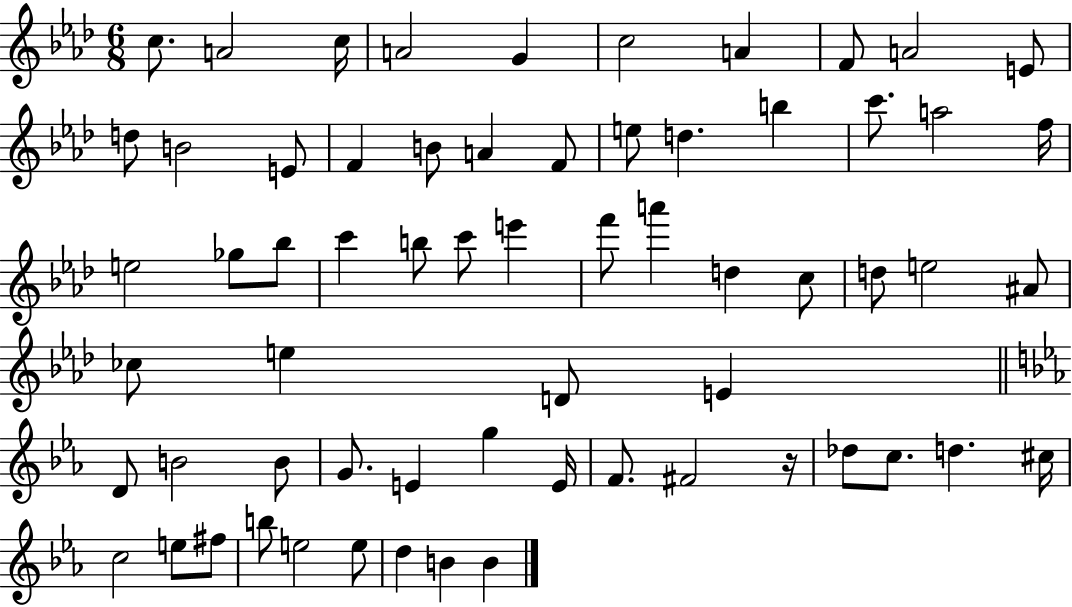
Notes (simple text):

C5/e. A4/h C5/s A4/h G4/q C5/h A4/q F4/e A4/h E4/e D5/e B4/h E4/e F4/q B4/e A4/q F4/e E5/e D5/q. B5/q C6/e. A5/h F5/s E5/h Gb5/e Bb5/e C6/q B5/e C6/e E6/q F6/e A6/q D5/q C5/e D5/e E5/h A#4/e Cb5/e E5/q D4/e E4/q D4/e B4/h B4/e G4/e. E4/q G5/q E4/s F4/e. F#4/h R/s Db5/e C5/e. D5/q. C#5/s C5/h E5/e F#5/e B5/e E5/h E5/e D5/q B4/q B4/q